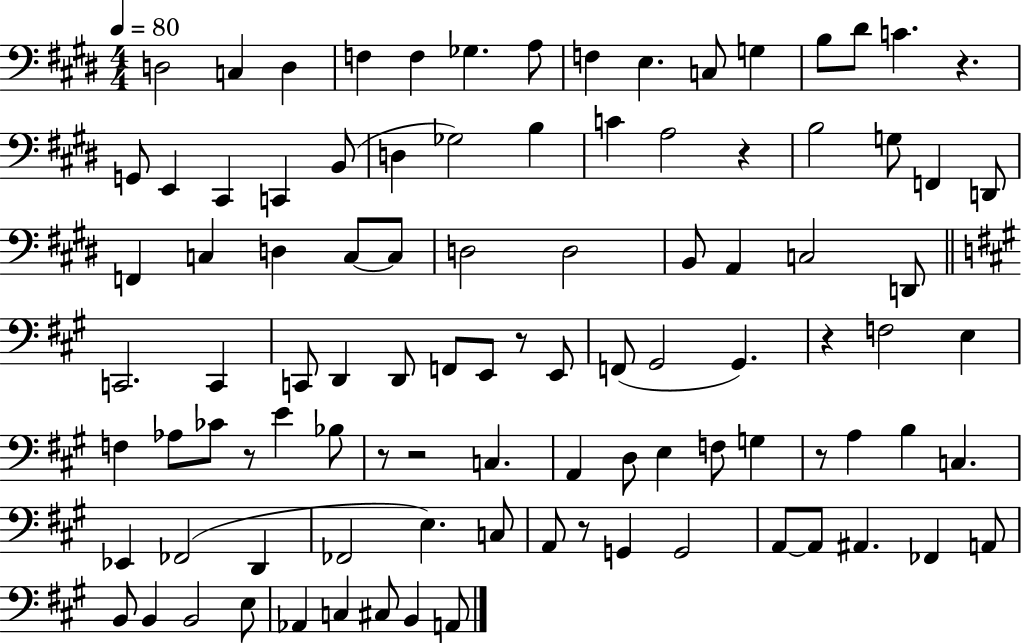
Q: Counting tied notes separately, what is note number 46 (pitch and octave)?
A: E2